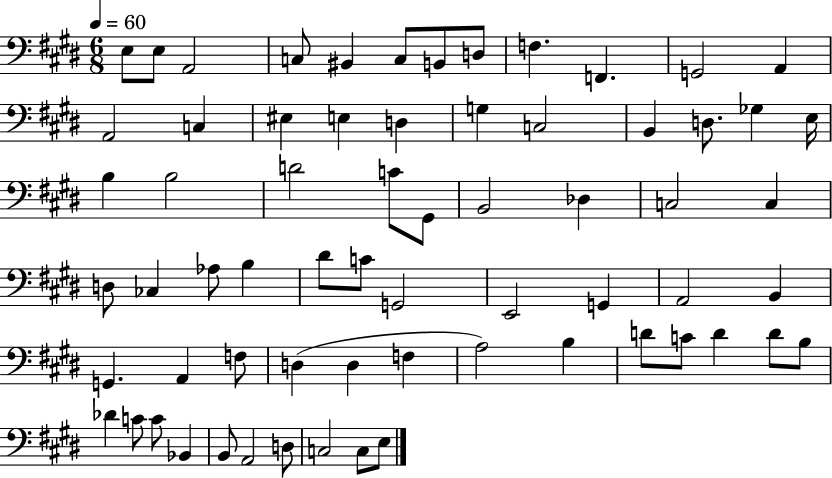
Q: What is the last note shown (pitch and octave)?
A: E3